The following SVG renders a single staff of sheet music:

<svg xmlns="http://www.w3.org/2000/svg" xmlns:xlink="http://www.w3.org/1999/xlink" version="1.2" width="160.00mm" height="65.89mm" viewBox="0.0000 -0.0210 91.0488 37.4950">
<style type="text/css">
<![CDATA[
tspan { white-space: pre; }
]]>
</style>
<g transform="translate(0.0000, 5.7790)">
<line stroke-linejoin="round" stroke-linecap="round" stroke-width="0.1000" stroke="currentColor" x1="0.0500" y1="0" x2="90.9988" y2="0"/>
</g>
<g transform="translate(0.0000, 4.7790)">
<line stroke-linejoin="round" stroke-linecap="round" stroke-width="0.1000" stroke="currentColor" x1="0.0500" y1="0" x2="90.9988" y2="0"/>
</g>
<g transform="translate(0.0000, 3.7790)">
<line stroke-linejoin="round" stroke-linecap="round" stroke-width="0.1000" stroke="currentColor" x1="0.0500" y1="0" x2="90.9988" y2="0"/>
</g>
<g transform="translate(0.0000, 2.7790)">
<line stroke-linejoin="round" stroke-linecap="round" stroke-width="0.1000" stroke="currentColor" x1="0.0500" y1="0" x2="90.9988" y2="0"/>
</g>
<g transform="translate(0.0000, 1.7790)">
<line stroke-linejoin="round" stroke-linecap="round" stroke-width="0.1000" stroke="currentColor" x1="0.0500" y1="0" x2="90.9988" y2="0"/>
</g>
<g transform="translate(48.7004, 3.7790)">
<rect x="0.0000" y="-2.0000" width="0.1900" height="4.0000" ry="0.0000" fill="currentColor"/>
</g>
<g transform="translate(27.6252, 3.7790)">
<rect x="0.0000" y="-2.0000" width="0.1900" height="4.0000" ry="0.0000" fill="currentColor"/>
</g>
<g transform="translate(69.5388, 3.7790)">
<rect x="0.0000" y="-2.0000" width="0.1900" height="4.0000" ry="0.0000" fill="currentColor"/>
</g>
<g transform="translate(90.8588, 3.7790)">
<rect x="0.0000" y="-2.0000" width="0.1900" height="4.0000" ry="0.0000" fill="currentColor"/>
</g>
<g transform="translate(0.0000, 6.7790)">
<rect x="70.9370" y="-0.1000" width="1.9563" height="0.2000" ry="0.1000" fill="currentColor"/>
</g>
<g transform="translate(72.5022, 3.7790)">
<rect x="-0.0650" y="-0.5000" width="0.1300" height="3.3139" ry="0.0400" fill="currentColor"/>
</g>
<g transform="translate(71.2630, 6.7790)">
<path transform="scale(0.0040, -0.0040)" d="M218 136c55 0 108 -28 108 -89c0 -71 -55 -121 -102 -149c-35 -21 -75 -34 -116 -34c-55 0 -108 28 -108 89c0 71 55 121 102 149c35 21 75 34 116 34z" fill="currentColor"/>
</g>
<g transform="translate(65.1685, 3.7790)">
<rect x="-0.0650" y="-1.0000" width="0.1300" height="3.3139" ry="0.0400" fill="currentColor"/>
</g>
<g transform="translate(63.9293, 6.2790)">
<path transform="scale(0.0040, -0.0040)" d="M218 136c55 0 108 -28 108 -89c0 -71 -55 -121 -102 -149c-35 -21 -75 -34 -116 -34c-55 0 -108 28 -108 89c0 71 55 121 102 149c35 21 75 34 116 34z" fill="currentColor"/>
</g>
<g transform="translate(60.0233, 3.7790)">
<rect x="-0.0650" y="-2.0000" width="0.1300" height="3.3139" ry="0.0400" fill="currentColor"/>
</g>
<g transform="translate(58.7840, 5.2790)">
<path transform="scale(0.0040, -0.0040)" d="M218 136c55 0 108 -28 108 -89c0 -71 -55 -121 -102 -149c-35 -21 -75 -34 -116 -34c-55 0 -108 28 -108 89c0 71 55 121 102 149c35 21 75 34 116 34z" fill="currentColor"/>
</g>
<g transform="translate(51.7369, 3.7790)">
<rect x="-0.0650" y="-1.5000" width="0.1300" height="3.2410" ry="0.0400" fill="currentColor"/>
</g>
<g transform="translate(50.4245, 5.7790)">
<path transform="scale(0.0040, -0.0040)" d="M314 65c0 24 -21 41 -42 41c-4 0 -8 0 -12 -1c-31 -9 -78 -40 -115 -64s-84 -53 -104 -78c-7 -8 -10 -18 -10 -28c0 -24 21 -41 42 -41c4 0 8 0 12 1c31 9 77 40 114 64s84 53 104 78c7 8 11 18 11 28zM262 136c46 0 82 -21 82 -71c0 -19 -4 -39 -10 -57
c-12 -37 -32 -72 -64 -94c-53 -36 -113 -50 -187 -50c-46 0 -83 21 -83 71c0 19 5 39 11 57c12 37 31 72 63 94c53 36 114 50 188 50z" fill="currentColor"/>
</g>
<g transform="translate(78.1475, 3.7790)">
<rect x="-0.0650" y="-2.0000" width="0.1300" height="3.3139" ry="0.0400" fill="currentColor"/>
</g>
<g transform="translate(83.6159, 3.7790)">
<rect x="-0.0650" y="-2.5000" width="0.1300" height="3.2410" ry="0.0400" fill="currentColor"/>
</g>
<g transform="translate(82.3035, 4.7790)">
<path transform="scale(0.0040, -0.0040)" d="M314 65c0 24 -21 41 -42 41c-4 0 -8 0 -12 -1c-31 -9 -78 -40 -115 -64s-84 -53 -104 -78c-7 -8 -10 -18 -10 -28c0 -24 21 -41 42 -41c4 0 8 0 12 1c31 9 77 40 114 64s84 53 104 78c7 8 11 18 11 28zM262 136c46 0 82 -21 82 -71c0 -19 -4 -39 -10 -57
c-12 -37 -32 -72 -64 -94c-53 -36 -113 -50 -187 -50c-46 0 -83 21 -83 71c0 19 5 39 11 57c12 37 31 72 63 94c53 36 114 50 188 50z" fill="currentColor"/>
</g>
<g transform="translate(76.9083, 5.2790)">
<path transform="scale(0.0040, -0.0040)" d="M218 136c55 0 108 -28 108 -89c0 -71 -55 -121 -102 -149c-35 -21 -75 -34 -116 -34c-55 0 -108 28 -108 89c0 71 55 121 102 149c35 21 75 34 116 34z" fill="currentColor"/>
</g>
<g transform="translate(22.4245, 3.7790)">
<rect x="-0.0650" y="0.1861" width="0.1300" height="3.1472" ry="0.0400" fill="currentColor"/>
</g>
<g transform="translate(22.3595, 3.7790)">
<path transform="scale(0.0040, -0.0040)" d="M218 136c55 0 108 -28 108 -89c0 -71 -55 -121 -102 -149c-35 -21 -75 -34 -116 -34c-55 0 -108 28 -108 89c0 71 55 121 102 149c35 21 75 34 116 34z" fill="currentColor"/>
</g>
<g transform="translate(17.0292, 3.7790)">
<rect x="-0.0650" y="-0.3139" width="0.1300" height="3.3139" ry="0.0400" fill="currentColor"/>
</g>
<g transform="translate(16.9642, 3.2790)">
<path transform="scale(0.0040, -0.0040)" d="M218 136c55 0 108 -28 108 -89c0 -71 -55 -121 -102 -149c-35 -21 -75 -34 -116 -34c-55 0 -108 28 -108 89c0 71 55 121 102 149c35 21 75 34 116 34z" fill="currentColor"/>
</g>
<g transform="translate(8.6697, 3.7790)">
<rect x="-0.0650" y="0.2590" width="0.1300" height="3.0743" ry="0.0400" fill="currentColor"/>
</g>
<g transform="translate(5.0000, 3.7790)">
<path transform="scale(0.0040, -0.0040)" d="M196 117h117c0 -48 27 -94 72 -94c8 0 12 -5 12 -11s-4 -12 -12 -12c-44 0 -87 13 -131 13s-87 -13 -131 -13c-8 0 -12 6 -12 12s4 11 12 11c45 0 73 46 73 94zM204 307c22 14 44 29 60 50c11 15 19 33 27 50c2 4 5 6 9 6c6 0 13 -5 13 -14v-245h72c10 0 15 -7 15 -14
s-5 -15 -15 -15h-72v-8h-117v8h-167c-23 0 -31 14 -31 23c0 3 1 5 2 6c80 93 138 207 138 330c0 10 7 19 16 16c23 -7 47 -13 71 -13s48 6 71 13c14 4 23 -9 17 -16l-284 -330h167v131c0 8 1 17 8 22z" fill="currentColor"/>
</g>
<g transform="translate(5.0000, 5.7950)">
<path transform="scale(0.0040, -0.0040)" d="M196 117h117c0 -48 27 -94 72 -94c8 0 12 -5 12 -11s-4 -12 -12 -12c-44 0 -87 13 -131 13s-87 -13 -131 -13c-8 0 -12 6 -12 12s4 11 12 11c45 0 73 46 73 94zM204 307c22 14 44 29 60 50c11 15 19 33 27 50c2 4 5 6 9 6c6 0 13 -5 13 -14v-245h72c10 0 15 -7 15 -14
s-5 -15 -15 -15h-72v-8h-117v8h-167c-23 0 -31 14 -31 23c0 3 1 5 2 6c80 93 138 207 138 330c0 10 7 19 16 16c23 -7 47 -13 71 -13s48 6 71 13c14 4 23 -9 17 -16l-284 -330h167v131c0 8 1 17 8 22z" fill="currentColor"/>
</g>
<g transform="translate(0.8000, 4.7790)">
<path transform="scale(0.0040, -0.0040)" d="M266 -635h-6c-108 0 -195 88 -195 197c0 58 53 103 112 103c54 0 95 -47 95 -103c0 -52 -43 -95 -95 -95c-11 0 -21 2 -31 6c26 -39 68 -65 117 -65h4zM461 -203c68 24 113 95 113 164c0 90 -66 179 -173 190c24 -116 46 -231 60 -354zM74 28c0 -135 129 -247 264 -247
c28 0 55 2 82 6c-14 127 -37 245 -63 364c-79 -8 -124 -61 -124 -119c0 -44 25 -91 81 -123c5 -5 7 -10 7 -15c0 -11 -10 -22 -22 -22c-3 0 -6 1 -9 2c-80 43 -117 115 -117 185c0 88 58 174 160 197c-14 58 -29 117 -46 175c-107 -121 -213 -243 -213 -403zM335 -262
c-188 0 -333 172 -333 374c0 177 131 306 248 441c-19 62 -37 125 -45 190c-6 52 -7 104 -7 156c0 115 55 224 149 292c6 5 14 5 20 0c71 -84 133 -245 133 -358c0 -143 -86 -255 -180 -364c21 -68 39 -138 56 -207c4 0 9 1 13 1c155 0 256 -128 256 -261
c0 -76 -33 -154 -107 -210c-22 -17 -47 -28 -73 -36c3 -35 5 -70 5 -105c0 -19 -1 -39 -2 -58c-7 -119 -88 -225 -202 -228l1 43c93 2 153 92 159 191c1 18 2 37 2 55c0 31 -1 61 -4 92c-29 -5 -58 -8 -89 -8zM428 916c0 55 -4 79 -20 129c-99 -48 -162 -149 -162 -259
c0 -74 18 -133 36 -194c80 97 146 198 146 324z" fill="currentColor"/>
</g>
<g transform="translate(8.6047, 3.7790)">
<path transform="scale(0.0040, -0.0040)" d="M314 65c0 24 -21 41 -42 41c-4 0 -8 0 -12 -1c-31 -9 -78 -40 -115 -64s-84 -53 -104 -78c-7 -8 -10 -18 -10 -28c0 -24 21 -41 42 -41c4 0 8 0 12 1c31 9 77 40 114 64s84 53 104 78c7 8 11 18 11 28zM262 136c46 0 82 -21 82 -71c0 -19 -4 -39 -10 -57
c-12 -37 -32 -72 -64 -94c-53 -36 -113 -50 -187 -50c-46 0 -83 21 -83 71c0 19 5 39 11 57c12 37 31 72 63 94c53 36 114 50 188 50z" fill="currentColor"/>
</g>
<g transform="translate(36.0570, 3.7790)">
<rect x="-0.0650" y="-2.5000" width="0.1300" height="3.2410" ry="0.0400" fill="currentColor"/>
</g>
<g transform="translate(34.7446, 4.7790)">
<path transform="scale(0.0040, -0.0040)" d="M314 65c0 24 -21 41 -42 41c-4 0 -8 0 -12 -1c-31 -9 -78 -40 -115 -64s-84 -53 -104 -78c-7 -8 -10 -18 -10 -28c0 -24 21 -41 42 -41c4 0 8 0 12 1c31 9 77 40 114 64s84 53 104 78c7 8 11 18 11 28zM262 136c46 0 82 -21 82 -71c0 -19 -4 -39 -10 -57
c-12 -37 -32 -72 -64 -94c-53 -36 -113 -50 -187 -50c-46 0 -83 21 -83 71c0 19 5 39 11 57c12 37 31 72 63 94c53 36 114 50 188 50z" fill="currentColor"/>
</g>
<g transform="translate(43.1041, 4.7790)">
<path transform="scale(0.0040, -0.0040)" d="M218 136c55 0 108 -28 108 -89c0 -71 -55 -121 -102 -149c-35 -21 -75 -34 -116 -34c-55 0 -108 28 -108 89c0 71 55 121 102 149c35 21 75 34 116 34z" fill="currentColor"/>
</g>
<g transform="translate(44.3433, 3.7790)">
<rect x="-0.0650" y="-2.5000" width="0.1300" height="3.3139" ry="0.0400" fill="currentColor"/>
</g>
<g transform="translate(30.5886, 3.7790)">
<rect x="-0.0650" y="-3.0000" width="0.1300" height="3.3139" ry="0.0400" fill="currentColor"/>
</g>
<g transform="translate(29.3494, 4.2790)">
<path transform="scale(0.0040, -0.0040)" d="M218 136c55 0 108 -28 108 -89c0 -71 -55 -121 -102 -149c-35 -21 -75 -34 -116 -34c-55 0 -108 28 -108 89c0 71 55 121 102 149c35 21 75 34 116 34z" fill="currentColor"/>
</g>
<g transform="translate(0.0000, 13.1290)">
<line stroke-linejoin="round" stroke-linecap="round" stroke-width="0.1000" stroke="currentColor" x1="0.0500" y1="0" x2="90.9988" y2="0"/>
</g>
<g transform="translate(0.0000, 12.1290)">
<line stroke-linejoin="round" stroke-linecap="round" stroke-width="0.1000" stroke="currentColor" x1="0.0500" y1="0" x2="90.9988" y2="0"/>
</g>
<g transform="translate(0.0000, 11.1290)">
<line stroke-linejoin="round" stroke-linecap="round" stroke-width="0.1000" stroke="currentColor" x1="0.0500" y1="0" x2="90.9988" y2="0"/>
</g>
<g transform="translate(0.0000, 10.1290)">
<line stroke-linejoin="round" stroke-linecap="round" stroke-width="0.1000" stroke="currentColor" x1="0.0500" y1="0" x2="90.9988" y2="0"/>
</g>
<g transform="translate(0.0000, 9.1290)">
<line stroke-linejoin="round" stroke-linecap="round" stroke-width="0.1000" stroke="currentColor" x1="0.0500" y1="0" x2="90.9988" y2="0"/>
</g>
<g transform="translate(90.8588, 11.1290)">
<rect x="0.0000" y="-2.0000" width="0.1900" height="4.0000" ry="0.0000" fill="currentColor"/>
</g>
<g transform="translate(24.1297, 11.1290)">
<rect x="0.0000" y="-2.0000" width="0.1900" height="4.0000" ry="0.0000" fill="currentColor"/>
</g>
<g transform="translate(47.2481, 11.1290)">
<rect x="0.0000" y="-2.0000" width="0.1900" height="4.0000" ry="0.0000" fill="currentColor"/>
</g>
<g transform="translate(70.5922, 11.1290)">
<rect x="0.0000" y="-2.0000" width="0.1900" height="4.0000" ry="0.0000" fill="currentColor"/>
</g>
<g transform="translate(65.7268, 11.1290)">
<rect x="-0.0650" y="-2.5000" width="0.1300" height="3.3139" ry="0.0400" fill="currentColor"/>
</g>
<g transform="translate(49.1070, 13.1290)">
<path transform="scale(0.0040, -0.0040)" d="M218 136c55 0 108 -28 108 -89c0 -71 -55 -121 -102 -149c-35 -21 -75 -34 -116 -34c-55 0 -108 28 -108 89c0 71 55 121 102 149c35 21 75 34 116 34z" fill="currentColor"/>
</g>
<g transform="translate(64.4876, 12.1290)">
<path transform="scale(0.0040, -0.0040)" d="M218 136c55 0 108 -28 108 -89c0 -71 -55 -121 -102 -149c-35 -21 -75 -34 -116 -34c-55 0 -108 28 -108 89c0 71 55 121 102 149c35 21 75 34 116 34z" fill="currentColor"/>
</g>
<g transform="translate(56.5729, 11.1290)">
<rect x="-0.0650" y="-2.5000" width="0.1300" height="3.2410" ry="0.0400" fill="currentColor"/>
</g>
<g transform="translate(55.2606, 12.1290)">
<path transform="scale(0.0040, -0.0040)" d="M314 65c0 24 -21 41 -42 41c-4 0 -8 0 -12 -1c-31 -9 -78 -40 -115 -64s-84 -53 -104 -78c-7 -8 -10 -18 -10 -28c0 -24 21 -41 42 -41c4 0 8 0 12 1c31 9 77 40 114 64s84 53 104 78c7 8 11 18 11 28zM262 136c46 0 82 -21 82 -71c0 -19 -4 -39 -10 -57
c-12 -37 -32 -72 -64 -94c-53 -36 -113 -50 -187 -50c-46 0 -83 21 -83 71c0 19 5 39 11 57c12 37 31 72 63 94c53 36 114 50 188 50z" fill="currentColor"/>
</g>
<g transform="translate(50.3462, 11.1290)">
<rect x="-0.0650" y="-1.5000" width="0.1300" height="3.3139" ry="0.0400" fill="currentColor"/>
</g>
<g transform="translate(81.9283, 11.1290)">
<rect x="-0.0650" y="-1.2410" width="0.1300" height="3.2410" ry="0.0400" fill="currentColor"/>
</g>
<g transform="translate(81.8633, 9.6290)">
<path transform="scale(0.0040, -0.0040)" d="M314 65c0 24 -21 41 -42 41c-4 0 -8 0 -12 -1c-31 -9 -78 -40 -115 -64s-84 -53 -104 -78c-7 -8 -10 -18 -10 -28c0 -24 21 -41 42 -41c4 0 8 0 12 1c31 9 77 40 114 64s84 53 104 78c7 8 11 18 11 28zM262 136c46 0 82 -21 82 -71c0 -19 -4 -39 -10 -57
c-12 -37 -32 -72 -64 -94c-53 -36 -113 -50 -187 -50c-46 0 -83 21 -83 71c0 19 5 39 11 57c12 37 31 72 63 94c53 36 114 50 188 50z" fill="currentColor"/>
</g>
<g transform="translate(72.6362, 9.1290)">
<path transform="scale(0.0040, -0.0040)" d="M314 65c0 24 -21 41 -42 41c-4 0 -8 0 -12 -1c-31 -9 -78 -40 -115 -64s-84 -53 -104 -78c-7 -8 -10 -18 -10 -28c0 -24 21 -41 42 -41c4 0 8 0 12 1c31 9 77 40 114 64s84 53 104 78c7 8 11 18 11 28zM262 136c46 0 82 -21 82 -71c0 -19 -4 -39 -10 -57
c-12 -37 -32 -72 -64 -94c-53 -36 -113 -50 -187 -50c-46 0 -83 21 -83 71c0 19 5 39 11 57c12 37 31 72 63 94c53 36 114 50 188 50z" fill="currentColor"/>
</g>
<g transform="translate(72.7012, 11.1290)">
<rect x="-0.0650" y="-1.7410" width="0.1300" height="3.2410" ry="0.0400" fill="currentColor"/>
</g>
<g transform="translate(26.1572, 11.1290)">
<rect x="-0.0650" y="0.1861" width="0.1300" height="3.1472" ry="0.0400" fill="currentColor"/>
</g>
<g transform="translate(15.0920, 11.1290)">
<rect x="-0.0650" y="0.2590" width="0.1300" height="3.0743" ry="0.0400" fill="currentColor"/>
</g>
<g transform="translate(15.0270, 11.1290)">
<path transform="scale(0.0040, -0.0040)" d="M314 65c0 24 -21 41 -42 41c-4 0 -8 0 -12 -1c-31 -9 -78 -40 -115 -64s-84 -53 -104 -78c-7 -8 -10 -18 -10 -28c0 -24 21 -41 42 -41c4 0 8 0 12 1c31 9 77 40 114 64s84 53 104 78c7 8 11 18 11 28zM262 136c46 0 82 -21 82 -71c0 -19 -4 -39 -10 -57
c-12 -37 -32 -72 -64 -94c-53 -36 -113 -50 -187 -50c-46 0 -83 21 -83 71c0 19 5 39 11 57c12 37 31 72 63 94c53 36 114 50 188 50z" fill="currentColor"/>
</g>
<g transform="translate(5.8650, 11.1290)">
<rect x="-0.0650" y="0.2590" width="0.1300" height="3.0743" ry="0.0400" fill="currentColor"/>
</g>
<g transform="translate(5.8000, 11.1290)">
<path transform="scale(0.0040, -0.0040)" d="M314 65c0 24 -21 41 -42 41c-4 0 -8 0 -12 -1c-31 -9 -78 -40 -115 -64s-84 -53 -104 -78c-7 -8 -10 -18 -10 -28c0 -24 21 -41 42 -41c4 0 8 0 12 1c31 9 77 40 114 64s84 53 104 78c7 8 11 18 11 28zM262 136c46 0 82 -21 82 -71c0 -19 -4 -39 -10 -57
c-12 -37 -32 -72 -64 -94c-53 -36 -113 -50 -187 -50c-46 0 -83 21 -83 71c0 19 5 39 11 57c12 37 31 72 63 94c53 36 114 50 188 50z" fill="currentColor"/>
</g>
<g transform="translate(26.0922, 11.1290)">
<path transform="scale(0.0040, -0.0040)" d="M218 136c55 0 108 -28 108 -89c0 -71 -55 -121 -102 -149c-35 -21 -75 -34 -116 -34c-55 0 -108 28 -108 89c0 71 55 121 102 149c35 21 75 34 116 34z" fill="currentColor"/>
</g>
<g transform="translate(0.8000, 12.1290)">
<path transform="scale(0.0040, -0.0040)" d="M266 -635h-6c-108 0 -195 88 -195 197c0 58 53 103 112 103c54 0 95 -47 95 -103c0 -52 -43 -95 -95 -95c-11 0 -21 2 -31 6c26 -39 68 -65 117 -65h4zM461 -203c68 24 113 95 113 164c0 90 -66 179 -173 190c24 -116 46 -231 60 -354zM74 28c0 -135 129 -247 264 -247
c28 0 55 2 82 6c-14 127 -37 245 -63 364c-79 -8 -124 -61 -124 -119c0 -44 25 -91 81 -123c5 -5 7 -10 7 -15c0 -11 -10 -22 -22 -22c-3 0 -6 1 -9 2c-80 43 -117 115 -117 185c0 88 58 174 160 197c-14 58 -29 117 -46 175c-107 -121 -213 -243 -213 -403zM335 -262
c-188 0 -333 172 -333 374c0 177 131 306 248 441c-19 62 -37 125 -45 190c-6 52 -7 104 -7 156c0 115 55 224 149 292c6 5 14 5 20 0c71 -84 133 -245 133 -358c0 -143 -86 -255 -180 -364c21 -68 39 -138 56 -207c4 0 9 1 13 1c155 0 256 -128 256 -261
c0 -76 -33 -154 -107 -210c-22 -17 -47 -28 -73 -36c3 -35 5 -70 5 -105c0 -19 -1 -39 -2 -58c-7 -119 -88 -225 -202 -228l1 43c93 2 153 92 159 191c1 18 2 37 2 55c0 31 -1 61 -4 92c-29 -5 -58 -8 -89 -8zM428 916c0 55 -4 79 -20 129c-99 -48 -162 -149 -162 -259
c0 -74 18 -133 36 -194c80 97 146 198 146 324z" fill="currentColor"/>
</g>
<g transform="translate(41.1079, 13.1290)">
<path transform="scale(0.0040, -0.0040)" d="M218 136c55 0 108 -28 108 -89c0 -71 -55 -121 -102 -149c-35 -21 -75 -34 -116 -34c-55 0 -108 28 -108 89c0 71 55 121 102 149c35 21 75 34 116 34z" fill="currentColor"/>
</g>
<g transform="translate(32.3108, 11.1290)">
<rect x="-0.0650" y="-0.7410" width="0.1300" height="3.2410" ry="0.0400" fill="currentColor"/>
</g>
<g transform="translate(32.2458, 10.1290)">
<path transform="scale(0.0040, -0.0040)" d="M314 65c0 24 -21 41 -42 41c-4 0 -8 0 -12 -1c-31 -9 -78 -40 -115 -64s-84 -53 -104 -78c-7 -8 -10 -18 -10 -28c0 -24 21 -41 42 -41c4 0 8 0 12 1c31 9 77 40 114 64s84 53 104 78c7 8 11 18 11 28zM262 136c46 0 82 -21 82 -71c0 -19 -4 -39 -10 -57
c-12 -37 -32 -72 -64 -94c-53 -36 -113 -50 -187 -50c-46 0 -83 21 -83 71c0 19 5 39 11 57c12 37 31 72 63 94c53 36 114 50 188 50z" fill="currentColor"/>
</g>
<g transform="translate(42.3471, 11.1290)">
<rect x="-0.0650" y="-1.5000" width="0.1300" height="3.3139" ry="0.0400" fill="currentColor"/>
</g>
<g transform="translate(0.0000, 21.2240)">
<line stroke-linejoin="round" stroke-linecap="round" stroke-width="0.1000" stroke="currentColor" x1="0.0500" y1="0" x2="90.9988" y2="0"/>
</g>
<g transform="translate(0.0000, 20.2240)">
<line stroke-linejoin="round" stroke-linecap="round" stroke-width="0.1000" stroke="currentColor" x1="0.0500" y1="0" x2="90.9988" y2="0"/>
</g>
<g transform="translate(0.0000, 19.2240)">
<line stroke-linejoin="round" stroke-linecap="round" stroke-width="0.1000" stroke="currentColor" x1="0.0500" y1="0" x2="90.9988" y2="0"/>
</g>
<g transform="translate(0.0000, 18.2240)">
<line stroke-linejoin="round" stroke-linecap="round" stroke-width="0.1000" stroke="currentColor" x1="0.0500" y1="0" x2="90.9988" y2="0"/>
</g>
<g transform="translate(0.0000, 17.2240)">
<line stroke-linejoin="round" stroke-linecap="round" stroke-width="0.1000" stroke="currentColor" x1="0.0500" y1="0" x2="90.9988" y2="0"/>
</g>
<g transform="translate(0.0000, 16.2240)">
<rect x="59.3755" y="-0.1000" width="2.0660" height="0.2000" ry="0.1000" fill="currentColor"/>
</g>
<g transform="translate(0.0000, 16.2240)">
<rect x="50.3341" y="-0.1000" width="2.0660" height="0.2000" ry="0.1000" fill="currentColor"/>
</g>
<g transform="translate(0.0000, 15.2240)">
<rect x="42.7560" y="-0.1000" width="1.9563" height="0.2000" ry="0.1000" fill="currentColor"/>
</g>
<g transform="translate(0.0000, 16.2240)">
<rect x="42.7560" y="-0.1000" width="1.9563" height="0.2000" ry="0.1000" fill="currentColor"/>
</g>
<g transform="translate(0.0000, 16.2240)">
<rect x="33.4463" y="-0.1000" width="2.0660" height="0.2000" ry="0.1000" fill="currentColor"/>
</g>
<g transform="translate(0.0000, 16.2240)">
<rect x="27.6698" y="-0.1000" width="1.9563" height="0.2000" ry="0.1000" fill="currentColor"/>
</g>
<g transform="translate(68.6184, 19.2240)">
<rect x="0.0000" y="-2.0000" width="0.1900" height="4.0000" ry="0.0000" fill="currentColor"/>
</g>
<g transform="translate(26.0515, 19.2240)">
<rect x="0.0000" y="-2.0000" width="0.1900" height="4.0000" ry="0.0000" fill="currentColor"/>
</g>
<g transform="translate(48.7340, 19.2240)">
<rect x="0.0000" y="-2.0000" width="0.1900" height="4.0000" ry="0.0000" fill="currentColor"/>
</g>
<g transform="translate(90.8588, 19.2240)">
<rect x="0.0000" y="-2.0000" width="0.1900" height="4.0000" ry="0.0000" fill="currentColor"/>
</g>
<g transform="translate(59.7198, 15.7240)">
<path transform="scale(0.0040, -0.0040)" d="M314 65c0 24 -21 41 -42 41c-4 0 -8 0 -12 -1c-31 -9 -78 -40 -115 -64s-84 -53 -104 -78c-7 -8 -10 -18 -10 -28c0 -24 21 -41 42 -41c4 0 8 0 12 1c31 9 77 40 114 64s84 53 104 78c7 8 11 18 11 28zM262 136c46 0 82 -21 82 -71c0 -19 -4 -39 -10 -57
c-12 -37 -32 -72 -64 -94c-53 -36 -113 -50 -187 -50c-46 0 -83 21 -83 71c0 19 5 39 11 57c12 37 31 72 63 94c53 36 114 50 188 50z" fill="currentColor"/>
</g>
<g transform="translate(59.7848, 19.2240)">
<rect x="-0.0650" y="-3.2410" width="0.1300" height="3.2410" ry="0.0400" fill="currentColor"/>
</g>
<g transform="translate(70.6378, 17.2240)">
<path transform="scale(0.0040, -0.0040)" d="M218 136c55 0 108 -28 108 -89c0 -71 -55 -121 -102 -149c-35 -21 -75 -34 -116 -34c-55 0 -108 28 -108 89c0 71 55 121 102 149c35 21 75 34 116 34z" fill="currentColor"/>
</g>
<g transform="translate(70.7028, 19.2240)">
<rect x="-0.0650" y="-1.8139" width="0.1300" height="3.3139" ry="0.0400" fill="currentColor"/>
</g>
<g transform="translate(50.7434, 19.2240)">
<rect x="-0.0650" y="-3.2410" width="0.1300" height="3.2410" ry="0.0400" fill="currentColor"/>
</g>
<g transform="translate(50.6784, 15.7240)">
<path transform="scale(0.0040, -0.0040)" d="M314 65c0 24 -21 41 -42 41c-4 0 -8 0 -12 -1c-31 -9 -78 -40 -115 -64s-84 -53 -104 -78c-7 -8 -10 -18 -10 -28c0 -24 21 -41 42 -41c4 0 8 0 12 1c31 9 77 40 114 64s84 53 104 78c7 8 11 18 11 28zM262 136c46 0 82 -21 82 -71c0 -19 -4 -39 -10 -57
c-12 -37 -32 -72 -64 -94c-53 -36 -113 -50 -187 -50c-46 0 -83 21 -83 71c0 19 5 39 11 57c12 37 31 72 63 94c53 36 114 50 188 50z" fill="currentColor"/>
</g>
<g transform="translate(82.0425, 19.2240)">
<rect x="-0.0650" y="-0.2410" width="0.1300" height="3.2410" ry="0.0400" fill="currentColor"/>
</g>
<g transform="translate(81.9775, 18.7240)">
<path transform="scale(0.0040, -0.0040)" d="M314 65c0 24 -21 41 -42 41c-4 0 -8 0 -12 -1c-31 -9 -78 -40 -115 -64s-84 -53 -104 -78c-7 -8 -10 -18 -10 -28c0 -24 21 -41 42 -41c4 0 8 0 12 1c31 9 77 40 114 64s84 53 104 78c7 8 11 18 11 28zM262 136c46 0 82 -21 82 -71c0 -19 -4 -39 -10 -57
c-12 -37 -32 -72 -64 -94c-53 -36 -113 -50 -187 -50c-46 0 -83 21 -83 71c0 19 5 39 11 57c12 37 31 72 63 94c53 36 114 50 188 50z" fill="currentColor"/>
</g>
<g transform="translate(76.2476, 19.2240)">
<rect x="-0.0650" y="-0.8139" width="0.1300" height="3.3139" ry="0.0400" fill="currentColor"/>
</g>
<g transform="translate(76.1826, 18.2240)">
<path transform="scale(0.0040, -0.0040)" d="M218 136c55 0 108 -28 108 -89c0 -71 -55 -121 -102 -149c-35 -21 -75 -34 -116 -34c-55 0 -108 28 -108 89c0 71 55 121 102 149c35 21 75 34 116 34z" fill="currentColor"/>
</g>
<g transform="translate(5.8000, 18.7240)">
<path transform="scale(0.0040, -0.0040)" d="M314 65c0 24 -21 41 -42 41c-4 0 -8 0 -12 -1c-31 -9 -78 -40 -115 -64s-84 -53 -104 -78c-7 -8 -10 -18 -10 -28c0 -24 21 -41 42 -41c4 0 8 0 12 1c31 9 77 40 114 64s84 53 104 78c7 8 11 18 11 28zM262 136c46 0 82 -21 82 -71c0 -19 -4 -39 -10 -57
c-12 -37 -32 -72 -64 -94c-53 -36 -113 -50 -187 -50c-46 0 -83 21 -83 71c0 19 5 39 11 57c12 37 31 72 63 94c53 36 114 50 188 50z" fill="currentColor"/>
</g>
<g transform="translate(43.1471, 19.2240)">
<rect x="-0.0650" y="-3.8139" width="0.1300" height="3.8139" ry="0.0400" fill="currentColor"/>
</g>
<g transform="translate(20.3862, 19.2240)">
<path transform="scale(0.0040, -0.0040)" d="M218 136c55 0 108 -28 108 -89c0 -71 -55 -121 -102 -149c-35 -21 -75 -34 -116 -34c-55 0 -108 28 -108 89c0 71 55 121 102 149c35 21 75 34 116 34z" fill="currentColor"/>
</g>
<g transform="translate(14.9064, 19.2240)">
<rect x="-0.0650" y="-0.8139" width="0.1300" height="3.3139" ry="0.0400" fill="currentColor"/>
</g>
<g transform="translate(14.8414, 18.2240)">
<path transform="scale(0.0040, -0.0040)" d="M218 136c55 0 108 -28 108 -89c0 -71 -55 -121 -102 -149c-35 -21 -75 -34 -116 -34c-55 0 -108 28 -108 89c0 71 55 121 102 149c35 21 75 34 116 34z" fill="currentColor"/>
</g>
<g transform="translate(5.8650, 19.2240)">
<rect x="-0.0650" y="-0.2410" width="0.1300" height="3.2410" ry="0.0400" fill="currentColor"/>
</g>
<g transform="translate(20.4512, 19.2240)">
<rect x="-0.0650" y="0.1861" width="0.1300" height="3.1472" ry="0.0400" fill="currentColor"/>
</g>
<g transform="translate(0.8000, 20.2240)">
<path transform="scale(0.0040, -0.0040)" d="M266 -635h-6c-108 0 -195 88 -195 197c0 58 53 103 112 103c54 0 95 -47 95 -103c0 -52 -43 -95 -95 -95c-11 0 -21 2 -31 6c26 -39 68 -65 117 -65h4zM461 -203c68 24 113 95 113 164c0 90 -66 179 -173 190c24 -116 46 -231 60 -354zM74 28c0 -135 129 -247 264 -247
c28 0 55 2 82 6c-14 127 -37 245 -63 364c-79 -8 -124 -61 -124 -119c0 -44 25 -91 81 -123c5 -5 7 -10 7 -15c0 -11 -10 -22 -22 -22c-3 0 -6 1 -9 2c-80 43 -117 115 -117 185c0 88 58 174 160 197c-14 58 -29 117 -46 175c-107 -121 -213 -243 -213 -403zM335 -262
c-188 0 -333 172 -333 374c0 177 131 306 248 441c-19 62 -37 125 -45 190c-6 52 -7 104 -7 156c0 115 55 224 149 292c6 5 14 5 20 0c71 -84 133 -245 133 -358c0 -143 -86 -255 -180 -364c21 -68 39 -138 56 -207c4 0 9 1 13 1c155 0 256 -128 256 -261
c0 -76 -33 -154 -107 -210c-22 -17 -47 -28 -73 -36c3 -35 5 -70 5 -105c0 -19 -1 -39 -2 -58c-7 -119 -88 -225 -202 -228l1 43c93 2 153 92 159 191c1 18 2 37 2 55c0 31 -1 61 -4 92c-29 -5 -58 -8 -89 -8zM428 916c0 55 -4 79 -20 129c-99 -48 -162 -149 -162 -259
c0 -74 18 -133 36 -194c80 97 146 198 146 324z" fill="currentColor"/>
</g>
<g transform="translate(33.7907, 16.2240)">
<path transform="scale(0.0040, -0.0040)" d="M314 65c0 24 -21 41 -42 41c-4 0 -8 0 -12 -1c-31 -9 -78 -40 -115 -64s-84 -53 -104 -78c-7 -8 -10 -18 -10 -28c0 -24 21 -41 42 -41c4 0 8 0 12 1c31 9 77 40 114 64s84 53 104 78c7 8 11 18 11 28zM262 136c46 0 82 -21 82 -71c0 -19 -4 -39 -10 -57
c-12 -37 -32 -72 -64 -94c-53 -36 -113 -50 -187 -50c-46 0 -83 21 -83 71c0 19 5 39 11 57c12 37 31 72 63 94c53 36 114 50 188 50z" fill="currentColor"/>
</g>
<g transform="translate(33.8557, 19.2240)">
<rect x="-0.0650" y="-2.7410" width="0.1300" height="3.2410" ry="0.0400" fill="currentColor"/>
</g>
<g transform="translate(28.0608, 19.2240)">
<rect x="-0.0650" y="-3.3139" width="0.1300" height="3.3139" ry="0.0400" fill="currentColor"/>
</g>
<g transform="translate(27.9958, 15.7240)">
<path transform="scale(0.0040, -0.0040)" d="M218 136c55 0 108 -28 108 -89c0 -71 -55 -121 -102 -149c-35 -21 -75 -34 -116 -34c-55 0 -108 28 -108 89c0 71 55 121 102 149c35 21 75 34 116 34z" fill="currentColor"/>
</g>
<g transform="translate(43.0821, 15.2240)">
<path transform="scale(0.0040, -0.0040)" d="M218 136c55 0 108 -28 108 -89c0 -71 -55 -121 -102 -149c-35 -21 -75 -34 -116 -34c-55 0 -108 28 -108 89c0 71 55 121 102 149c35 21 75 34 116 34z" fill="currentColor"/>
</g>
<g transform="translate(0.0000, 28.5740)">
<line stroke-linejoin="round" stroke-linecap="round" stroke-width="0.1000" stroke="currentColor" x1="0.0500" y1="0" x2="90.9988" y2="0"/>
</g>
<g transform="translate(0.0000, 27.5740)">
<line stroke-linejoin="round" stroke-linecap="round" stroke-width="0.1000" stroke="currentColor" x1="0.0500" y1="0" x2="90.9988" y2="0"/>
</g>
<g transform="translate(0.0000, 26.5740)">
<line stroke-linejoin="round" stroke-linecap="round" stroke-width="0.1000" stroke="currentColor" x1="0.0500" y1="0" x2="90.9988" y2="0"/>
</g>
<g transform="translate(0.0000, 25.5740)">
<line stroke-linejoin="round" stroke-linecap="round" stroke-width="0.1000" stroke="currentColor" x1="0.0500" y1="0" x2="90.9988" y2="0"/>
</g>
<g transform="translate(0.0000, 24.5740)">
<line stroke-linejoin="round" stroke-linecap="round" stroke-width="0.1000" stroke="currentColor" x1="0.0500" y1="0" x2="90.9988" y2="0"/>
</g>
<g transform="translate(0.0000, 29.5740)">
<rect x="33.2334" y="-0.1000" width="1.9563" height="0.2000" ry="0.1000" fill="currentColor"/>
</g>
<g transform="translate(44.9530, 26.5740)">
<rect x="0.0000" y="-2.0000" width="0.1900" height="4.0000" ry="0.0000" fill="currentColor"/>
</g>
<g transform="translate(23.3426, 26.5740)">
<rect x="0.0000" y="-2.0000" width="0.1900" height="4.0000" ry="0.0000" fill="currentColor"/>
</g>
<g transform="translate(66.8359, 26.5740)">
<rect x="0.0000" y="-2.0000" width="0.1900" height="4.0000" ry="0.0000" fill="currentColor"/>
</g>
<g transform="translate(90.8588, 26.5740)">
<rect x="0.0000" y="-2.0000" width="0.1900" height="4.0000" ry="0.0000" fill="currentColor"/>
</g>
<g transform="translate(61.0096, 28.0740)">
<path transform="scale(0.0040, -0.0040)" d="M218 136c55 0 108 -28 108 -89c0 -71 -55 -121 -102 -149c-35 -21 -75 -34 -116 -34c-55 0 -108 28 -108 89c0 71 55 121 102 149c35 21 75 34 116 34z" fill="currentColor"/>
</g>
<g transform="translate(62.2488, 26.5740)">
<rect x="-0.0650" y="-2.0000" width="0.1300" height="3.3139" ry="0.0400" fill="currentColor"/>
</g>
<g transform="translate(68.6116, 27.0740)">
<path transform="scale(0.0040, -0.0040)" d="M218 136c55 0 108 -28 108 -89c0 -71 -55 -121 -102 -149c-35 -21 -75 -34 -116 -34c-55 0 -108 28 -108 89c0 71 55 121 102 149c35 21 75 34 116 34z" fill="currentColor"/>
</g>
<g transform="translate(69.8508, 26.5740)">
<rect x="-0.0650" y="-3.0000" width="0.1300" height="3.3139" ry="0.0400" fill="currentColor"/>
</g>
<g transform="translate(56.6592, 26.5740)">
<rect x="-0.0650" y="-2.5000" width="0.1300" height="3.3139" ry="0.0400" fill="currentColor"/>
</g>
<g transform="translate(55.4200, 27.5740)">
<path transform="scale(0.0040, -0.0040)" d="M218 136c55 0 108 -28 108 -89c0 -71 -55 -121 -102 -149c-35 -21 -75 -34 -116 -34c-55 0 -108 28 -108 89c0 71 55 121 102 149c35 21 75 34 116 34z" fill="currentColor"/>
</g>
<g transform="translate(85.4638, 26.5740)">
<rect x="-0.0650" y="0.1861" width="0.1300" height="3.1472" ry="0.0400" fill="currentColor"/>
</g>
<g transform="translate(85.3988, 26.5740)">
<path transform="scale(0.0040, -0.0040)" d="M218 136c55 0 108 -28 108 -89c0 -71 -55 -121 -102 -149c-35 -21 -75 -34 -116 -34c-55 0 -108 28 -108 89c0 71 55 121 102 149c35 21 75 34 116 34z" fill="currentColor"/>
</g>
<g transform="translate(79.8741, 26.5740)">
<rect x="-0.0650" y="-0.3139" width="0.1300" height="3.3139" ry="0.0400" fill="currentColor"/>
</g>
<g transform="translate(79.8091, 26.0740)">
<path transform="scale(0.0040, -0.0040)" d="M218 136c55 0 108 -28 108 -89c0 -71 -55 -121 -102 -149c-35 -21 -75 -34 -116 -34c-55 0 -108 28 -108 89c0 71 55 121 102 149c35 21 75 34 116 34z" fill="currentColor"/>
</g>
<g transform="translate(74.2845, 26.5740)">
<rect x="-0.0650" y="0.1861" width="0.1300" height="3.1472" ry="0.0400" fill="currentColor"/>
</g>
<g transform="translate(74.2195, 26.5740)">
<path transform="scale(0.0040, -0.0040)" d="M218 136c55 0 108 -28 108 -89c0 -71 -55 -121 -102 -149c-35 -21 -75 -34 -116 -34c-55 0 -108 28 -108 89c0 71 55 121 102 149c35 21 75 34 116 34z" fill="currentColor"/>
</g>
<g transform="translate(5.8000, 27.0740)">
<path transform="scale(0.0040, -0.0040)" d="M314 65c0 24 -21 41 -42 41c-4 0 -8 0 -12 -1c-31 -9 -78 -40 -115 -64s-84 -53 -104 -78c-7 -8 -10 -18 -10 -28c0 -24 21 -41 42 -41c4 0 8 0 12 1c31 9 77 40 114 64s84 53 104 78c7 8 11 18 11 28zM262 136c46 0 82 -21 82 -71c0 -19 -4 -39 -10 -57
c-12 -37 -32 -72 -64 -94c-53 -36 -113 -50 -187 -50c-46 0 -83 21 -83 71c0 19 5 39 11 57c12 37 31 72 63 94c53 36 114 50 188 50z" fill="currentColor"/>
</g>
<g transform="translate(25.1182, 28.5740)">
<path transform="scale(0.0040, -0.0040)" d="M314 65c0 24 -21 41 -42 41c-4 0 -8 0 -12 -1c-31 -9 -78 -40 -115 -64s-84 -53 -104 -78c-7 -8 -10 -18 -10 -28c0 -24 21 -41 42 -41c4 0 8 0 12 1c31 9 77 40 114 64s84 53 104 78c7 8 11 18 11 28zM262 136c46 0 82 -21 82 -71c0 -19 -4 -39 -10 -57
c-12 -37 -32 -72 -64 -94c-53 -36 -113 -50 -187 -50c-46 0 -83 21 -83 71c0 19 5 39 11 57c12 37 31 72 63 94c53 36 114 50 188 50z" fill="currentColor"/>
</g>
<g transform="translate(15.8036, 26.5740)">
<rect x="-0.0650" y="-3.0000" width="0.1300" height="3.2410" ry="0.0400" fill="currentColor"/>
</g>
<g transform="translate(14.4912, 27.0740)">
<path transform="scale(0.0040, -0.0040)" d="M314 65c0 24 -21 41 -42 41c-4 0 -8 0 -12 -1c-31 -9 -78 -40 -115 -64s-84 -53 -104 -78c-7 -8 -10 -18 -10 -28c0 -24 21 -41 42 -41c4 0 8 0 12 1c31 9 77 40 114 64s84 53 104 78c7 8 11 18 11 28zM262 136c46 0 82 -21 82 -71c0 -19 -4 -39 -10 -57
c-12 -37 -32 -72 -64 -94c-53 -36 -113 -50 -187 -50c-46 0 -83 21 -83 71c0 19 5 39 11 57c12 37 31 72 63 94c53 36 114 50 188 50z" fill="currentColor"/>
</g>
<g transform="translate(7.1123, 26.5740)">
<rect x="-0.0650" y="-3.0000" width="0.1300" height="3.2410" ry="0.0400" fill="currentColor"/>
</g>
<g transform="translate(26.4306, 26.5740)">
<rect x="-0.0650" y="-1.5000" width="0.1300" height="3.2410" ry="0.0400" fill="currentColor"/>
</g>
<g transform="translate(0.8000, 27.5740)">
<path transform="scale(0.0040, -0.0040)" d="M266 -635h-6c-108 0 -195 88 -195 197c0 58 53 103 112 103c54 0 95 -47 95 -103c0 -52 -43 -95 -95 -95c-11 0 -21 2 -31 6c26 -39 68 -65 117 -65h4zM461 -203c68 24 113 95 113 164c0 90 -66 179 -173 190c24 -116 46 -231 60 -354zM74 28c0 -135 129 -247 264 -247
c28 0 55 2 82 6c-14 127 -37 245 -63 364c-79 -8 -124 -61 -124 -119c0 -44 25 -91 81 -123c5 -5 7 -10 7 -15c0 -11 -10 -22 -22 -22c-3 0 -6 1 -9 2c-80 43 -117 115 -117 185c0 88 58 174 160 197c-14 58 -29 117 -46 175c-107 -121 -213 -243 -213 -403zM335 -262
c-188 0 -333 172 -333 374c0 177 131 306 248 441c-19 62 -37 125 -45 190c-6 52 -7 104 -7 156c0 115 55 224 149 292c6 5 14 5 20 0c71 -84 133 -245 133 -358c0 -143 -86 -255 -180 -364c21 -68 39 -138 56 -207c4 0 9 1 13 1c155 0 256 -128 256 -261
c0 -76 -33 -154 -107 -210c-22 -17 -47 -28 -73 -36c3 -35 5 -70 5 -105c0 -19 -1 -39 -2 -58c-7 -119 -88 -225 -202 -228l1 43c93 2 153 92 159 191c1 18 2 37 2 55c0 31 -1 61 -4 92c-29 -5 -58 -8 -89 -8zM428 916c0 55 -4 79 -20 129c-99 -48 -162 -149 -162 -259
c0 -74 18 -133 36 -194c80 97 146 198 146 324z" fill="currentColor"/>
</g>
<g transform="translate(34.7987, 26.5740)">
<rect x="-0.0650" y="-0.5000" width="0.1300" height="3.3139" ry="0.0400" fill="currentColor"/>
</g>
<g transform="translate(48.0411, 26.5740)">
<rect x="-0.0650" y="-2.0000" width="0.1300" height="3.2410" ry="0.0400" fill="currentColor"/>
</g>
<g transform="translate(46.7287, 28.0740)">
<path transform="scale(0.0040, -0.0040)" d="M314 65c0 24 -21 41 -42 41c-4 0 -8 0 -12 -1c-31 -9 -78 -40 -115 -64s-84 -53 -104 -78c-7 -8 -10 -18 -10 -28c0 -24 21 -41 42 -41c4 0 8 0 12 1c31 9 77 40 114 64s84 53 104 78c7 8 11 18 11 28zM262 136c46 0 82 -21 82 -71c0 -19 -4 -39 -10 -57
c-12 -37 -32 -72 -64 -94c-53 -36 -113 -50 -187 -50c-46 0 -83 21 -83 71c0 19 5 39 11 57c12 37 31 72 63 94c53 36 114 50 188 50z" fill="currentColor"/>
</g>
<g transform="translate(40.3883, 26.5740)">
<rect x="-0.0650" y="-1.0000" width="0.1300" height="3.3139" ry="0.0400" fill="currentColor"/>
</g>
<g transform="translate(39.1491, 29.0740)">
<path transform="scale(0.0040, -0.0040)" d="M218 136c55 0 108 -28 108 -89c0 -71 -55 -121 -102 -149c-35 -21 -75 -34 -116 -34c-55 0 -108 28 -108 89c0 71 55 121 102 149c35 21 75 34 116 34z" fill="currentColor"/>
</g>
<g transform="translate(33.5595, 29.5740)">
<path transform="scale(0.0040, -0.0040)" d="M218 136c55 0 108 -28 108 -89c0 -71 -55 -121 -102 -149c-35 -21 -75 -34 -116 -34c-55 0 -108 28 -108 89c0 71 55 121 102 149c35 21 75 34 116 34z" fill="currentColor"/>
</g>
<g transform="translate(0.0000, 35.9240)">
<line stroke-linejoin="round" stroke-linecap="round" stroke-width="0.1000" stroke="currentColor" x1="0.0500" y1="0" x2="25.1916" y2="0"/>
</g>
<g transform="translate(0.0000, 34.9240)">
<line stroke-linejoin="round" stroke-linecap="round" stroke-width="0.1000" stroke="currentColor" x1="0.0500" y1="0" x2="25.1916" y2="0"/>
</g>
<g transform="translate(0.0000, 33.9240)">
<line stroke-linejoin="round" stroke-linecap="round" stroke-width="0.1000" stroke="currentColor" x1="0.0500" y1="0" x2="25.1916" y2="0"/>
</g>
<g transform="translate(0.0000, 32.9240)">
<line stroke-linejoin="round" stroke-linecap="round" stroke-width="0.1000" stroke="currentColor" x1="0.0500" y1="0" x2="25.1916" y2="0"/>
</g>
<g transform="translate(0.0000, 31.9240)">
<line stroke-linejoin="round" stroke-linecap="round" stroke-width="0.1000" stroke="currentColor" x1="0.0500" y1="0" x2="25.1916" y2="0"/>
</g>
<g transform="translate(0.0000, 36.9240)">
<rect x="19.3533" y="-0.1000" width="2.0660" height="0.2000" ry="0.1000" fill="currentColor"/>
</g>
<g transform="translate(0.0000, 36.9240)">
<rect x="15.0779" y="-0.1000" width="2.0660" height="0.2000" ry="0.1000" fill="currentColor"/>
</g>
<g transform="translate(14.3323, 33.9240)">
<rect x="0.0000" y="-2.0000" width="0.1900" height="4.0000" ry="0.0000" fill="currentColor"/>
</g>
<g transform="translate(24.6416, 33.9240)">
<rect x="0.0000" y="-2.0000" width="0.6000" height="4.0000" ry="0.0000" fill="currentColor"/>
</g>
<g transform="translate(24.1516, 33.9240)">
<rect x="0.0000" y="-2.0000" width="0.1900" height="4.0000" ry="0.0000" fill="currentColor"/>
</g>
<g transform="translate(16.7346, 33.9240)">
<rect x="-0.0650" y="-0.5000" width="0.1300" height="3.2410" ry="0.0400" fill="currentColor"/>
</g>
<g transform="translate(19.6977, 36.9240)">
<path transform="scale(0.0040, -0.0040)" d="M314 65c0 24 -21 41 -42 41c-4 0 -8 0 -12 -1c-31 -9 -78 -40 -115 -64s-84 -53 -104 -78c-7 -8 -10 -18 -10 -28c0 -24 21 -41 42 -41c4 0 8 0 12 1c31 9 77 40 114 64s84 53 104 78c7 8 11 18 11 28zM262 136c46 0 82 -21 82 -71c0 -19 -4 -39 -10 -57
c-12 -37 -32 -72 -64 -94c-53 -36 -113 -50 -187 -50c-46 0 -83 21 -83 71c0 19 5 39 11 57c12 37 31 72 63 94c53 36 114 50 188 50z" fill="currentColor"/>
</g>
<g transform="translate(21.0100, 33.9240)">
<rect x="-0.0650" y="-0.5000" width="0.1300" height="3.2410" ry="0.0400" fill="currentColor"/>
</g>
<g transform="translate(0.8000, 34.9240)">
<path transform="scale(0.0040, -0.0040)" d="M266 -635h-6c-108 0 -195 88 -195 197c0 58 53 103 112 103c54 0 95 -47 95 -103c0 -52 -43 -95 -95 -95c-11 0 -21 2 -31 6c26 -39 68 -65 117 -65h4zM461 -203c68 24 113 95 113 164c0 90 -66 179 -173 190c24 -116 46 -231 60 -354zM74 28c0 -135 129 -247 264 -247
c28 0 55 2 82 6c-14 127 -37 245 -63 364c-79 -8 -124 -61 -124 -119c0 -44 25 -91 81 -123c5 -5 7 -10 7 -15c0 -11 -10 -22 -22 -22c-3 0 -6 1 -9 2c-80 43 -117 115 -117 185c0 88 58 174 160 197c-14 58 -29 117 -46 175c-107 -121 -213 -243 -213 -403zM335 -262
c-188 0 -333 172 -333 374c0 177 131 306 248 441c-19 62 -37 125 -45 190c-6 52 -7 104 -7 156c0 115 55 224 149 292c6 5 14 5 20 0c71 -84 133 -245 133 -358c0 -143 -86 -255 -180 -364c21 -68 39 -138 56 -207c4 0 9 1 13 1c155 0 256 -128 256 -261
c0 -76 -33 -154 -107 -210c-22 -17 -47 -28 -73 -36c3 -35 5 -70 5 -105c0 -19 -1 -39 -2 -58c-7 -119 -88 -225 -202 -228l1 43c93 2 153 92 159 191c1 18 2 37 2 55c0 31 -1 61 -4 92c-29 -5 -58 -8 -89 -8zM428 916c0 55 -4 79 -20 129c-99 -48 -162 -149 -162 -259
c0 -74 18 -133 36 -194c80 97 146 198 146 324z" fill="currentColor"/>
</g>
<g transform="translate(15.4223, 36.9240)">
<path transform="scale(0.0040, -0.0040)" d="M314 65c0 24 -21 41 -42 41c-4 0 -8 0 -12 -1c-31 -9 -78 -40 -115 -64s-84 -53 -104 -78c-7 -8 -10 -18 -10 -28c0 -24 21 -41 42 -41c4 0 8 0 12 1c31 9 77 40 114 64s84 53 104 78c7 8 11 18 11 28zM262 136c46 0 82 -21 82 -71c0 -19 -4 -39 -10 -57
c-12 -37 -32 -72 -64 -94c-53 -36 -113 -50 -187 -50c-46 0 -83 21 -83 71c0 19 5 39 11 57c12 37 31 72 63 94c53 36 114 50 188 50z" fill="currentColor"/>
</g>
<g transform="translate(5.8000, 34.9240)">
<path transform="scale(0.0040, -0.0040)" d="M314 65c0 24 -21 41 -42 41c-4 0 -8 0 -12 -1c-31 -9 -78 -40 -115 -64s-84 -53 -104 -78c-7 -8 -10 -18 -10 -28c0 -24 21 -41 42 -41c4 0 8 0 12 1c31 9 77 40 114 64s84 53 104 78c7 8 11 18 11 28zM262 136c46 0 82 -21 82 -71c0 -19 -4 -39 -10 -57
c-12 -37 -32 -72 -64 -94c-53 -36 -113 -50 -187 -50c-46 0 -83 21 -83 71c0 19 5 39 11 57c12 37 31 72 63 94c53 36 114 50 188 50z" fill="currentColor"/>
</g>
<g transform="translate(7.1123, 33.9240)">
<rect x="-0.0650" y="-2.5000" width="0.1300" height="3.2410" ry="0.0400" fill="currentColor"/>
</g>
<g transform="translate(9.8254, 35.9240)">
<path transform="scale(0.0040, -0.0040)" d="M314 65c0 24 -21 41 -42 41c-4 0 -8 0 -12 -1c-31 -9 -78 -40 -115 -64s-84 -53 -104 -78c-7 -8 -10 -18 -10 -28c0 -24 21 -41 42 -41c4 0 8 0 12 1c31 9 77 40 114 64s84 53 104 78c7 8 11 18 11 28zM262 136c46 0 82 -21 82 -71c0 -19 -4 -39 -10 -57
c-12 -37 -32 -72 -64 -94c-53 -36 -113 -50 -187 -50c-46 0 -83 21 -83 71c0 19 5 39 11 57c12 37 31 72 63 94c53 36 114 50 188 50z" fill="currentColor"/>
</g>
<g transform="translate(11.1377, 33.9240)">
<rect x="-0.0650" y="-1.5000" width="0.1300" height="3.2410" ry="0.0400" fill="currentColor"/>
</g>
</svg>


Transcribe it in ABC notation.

X:1
T:
M:4/4
L:1/8
K:C
B4 c2 B2 | A2 G4 G2 | E4 F2 D2 | C2 F2 G4 |
B4 B4 | B2 d4 E2 | E2 G4 G2 | f4 e4 |
c4 d2 B2 | b2 a4 c'2 | b4 b4 | f2 d2 c4 |
A4 A4 | E4 C2 D2 | F4 G2 F2 | A2 B2 c2 B2 |
G4 E4 | C4 C4 |]